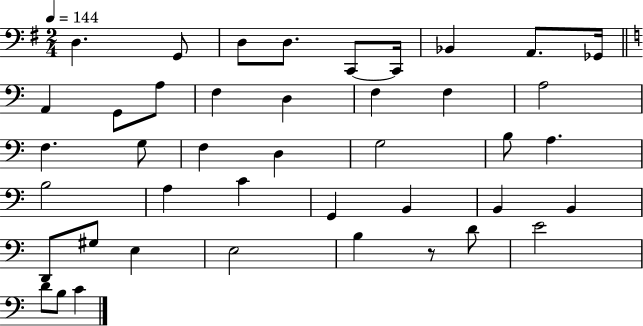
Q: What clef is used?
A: bass